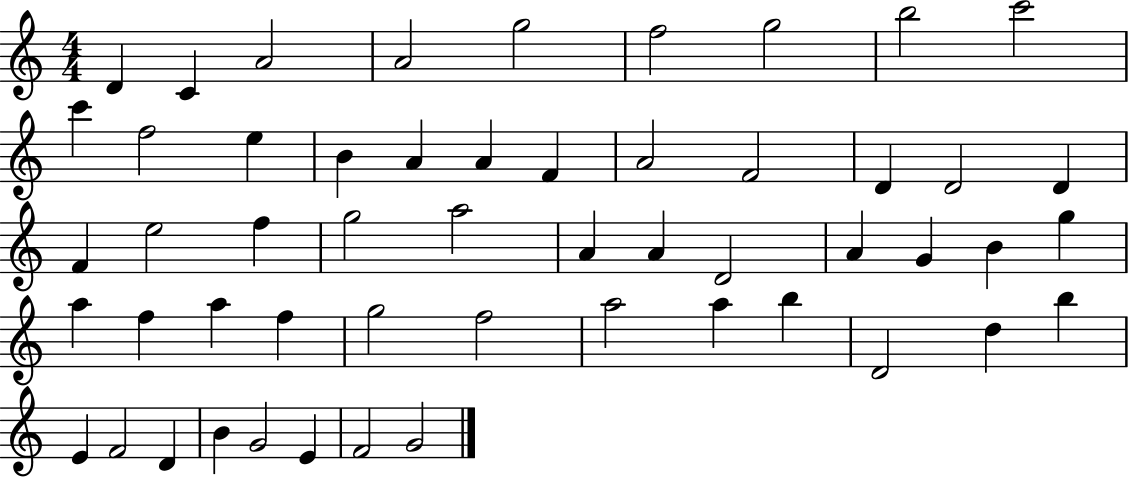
D4/q C4/q A4/h A4/h G5/h F5/h G5/h B5/h C6/h C6/q F5/h E5/q B4/q A4/q A4/q F4/q A4/h F4/h D4/q D4/h D4/q F4/q E5/h F5/q G5/h A5/h A4/q A4/q D4/h A4/q G4/q B4/q G5/q A5/q F5/q A5/q F5/q G5/h F5/h A5/h A5/q B5/q D4/h D5/q B5/q E4/q F4/h D4/q B4/q G4/h E4/q F4/h G4/h